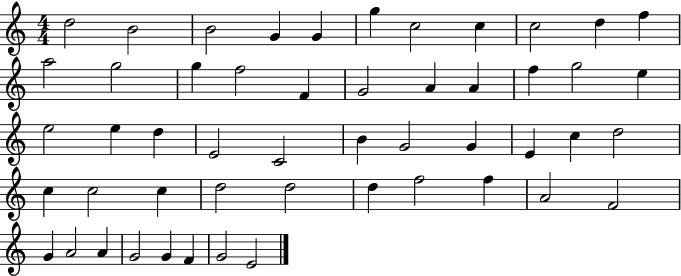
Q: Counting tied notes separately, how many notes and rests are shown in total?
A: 51